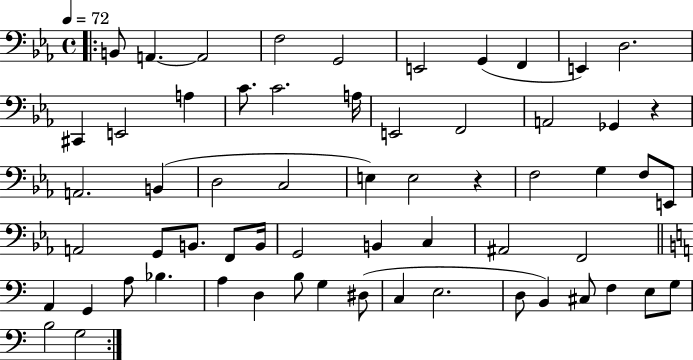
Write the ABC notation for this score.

X:1
T:
M:C
L:1/8
Q:1/4=72
K:Eb clef=bass
|: =B,, =A,,3- =A,,4 | F,4 G,,4 | =E,,4 (G,,2 F,,2 | =E,,2) D,6 |
^C,,2 =E,,4 =A,2 | C3/2 C6 =A,/2 | =E,,4 F,,4 | =A,,4 _G,,2 z2 |
=A,,6 (=B,,2 | D,4 C,4 | =E,2) =E,4 z2 | F,4 G,2 F, =E,, |
=A,,4 G,, =B,,3/2 F,, =B,,/2 | G,,4 =B,,2 C,2 | ^A,,4 F,,4 ||
K:Am clef=bass
A,,2 G,,2 A, _B,3 | A,2 D,2 B, G,2 (^D, | C,2 E,6 | D, B,,2) ^C, F,2 E, G, |
B,4 G,4 :|